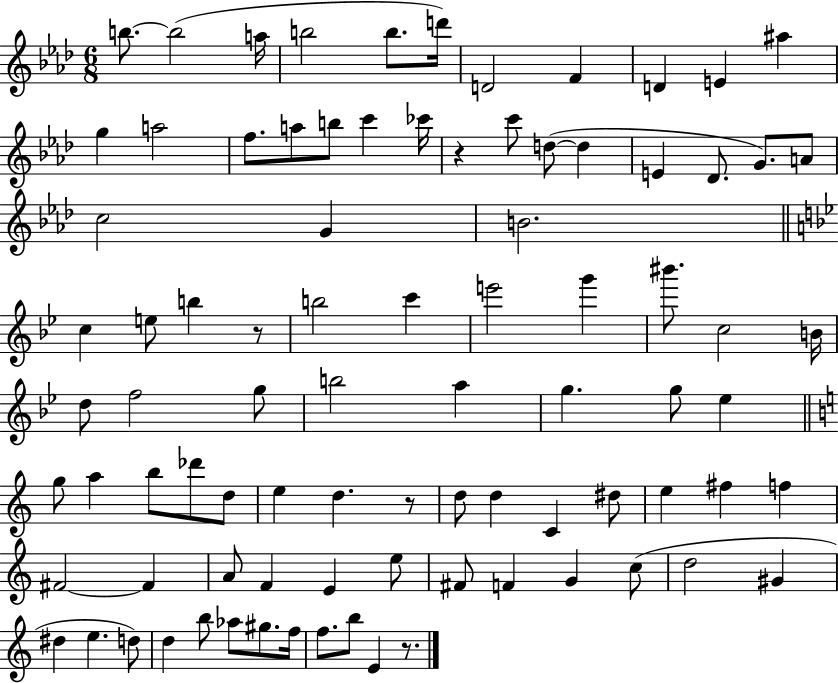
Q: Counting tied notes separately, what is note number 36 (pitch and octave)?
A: B#6